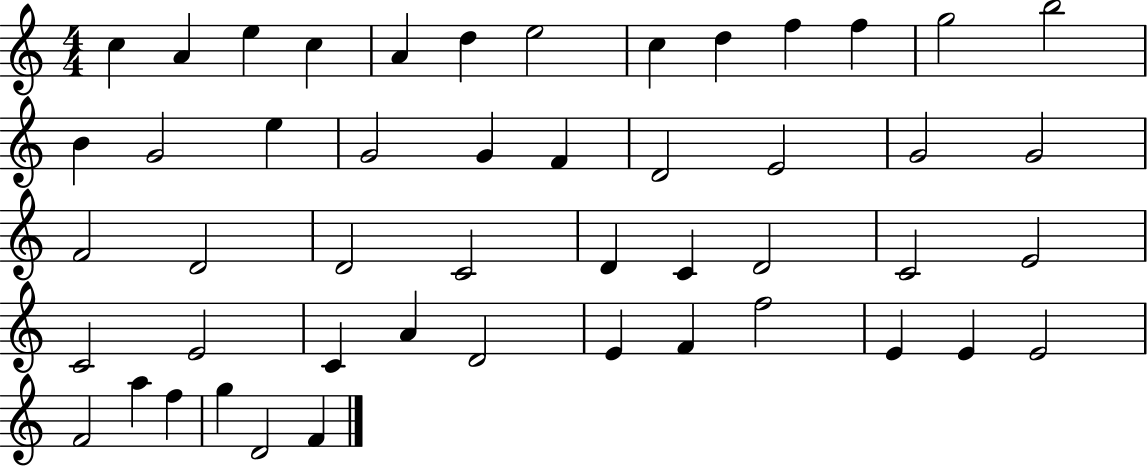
{
  \clef treble
  \numericTimeSignature
  \time 4/4
  \key c \major
  c''4 a'4 e''4 c''4 | a'4 d''4 e''2 | c''4 d''4 f''4 f''4 | g''2 b''2 | \break b'4 g'2 e''4 | g'2 g'4 f'4 | d'2 e'2 | g'2 g'2 | \break f'2 d'2 | d'2 c'2 | d'4 c'4 d'2 | c'2 e'2 | \break c'2 e'2 | c'4 a'4 d'2 | e'4 f'4 f''2 | e'4 e'4 e'2 | \break f'2 a''4 f''4 | g''4 d'2 f'4 | \bar "|."
}